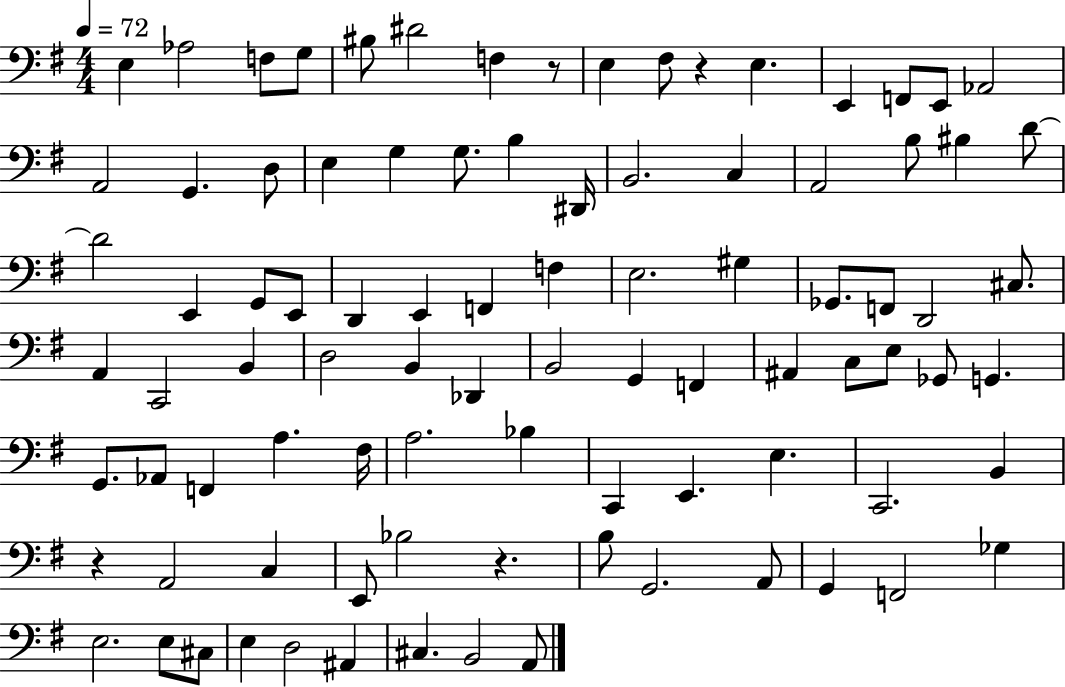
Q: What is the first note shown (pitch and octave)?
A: E3